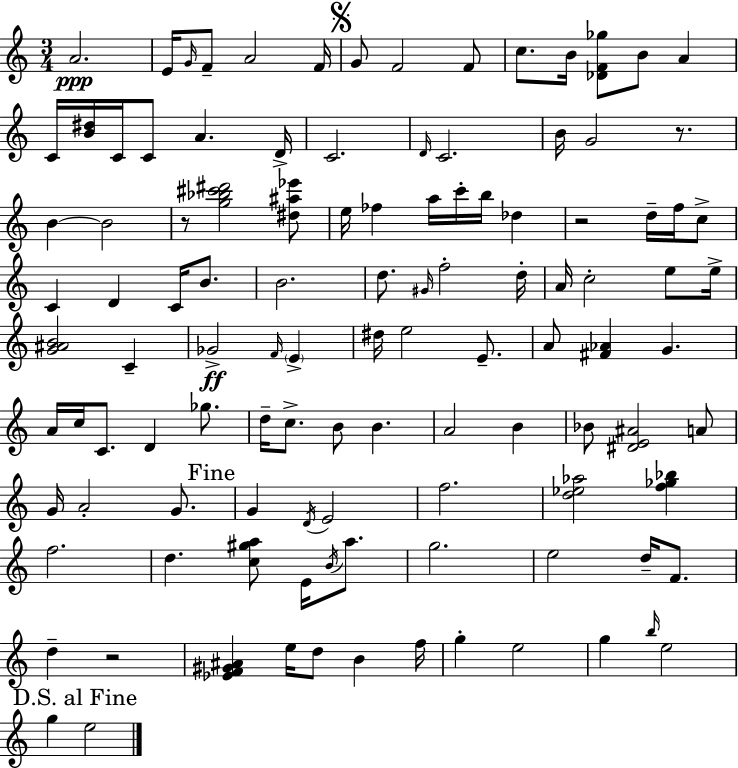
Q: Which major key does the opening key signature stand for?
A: C major